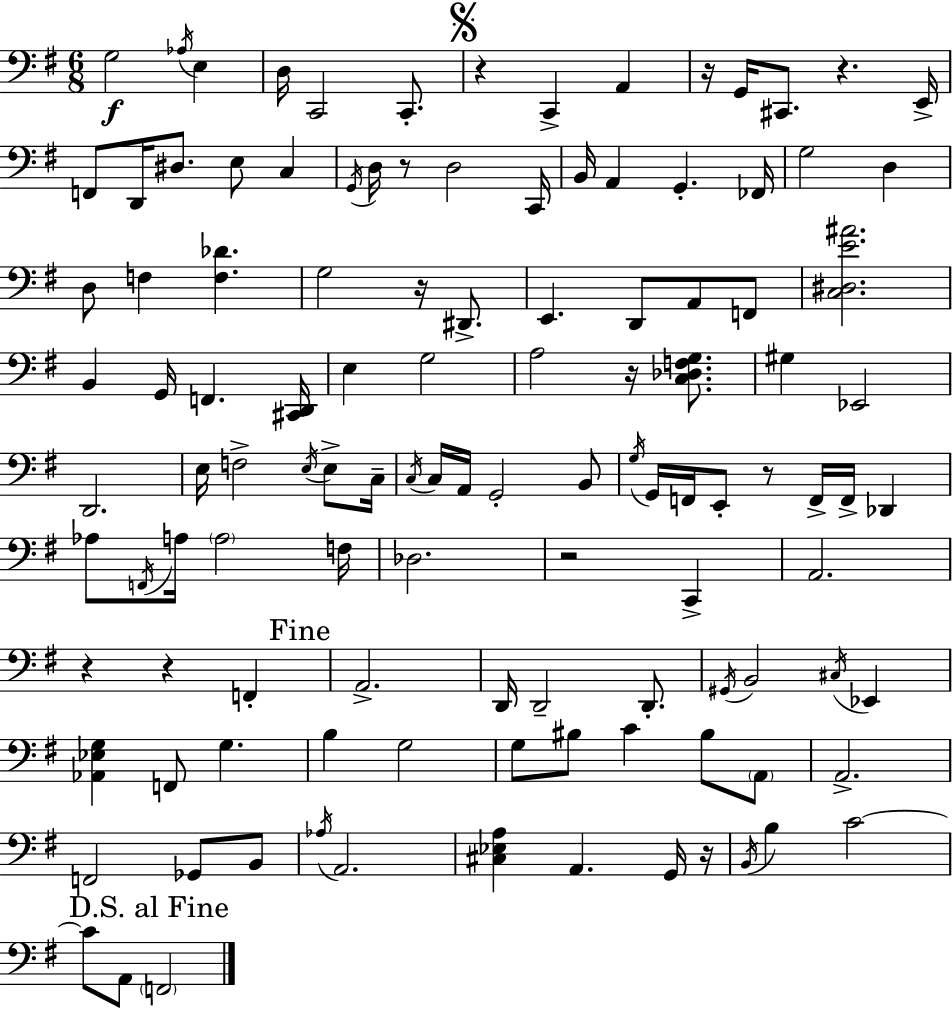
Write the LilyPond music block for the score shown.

{
  \clef bass
  \numericTimeSignature
  \time 6/8
  \key g \major
  g2\f \acciaccatura { aes16 } e4 | d16 c,2 c,8.-. | \mark \markup { \musicglyph "scripts.segno" } r4 c,4-> a,4 | r16 g,16 cis,8. r4. e,16-> | \break f,8 d,16 dis8. e8 c4 | \acciaccatura { g,16 } d16 r8 d2 c,16 | b,16 a,4 g,4.-. fes,16 | g2 d4 | \break d8 f4 <f des'>4. | g2 r16 dis,8.-> | e,4. d,8 a,8 f,8 | <c dis e' ais'>2. | \break b,4 g,16 f,4. <cis, d,>16 | e4 g2 | a2 r16 <c des f g>8. | gis4 ees,2 | \break d,2. | e16 f2-> \acciaccatura { e16 } e8-> c16-- | \acciaccatura { c16 } c16 a,16 g,2-. b,8 | \acciaccatura { g16 } g,16 f,16 e,8-. r8 f,16-> f,16-> des,4 | \break aes8 \acciaccatura { f,16 } a16 \parenthesize a2 f16 | des2. | r2 c,4-> | a,2. | \break r4 r4 f,4-. | \once \override Score.RehearsalMark.break-visibility = #begin-of-line-invisible \once \override Score.RehearsalMark.self-alignment-X = #RIGHT \mark "Fine" a,2.-> | d,16 d,2-- d,8.-. | \acciaccatura { gis,16 } b,2 \acciaccatura { cis16 } ees,4 | \break <aes, ees g>4 f,8 g4. | b4 g2 | g8 bis8 c'4 bis8 \parenthesize a,8 | a,2.-> | \break f,2 ges,8 b,8 | \acciaccatura { aes16 } a,2. | <cis ees a>4 a,4. g,16 r16 | \acciaccatura { b,16 } b4 c'2~ | \break c'8 a,8 \parenthesize f,2 | \once \override Score.RehearsalMark.break-visibility = #begin-of-line-invisible \once \override Score.RehearsalMark.self-alignment-X = #RIGHT \mark "D.S. al Fine" \bar "|."
}